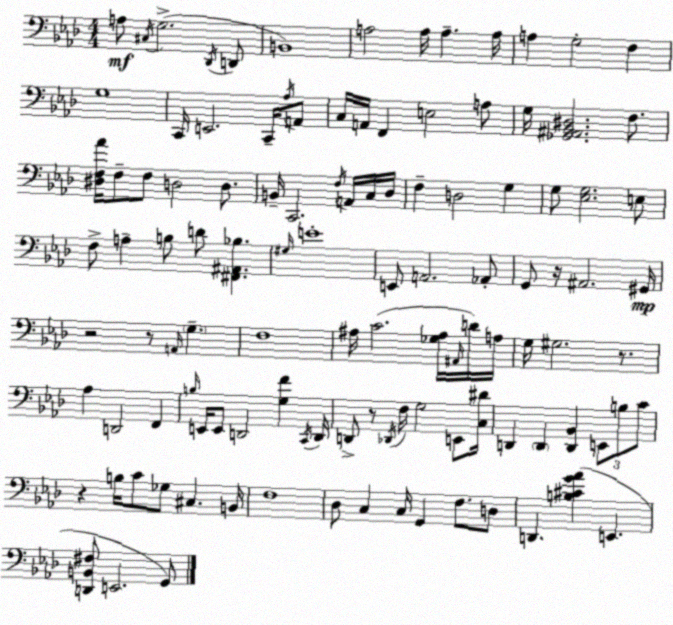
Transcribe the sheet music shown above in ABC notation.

X:1
T:
M:4/4
L:1/8
K:Fm clef=bass
!mf!=A, {/^C,/2} (!accent!G,6 {/D,,/2} =D,, | =B,,8) | =A,4 =A,/2 !tenuto!=A,3 =A,/2 | =A,2 .G,4 F,2 |
G,8 | C,,/2 =E,,6 !tenuto!C,,/2 {/A,/2} =A,, | C,/2 =A,,/2 F,,2 =E,4 =A, | G,/2 [_G,,^A,,B,,^D,]6 F,3/2 |
[^D,F,A]/2 !tenuto!F, F, =D,4 =D,3/2 | !tenuto!=B,,/2 C,,6 {/F,/2} =A,,/2 C,/2 D,/2 | !tenuto!F,2 =D,4 G,2 | G, [E,G,]6 =E, |
!accent!F, !tenuto!=A,2 =B, =D [^F,,^A,,_B,]3 | {^G,/2} .=E8 | =E,, =A,,6 ._A,, | G,, z/2 ^A,,6 !mp!^G,,/2 |
z4 z {=A,,/2} !tenuto!G,3 | F,8 | ^A,/2 (C6 [_G,^A,]/2 {^A,,/2} =D/2) =A,/2 | G,/2 ^G,6 z3/2 |
A,2 =D,,4 F,,2 | {=B,/2} =E,,/2 =E,, =D,,4 [G,F]2 {/C,,/2} =D,,/2 | !accent!=D,, z {/_D,,/2} F,/2 G,4 =E,, [C,^D]/2 | =D,,2 =D,,2 [=D,,B,,]2 (3=E,, =B, C |
z2 =B,/2 C _G, ^C,3 =B,,/2 | F,8 | D, C,2 C,/2 G,,2 F,3/2 =D, | =D,,3 ([=B,^CGA]2 =E,,3 |
[=D,,=B,,^F,] =E,,6 G,,) |]